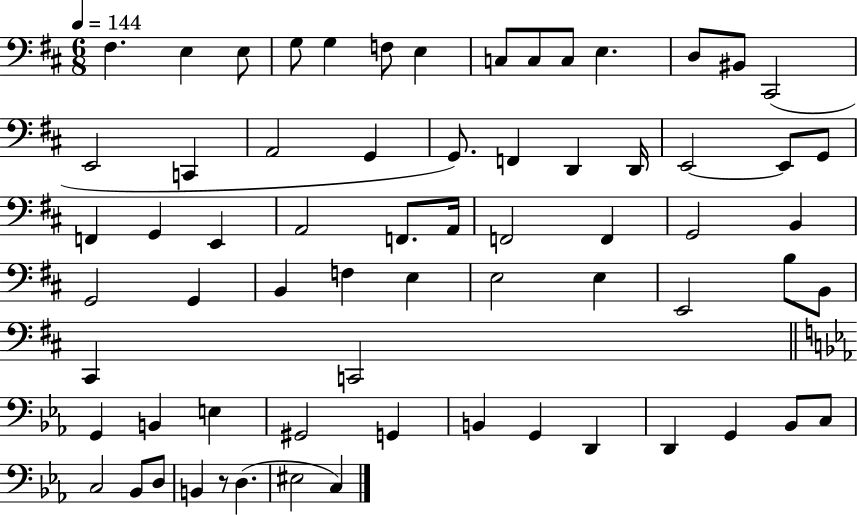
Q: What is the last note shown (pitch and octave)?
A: C3